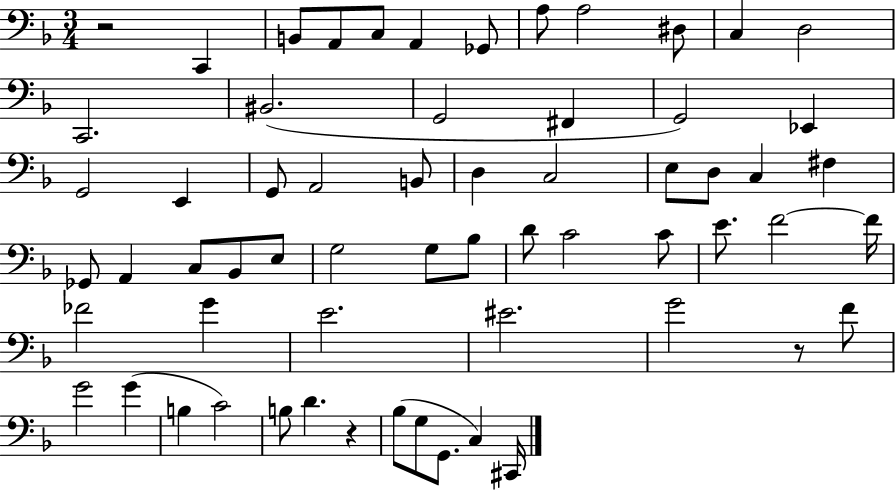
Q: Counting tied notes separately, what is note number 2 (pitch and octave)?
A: B2